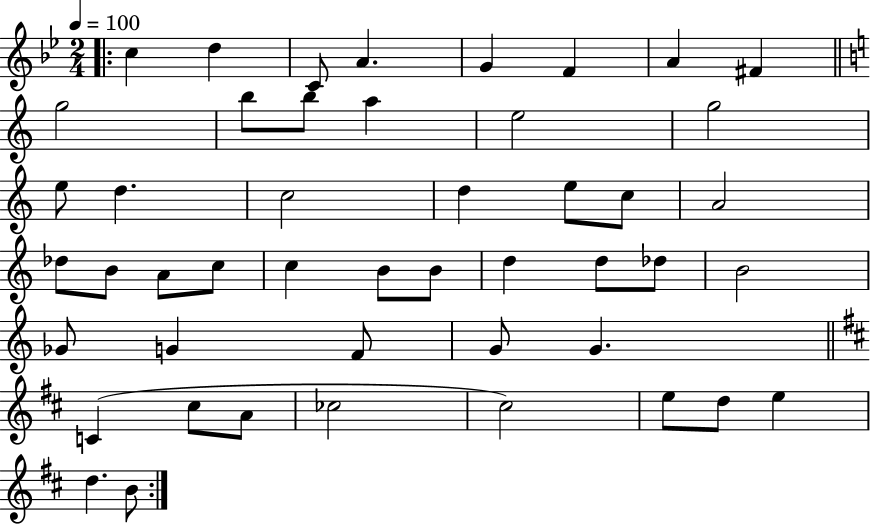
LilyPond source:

{
  \clef treble
  \numericTimeSignature
  \time 2/4
  \key bes \major
  \tempo 4 = 100
  \repeat volta 2 { \bar ".|:" c''4 d''4 | c'8 a'4. | g'4 f'4 | a'4 fis'4 | \break \bar "||" \break \key c \major g''2 | b''8 b''8 a''4 | e''2 | g''2 | \break e''8 d''4. | c''2 | d''4 e''8 c''8 | a'2 | \break des''8 b'8 a'8 c''8 | c''4 b'8 b'8 | d''4 d''8 des''8 | b'2 | \break ges'8 g'4 f'8 | g'8 g'4. | \bar "||" \break \key b \minor c'4( cis''8 a'8 | ces''2 | cis''2) | e''8 d''8 e''4 | \break d''4. b'8 | }
}